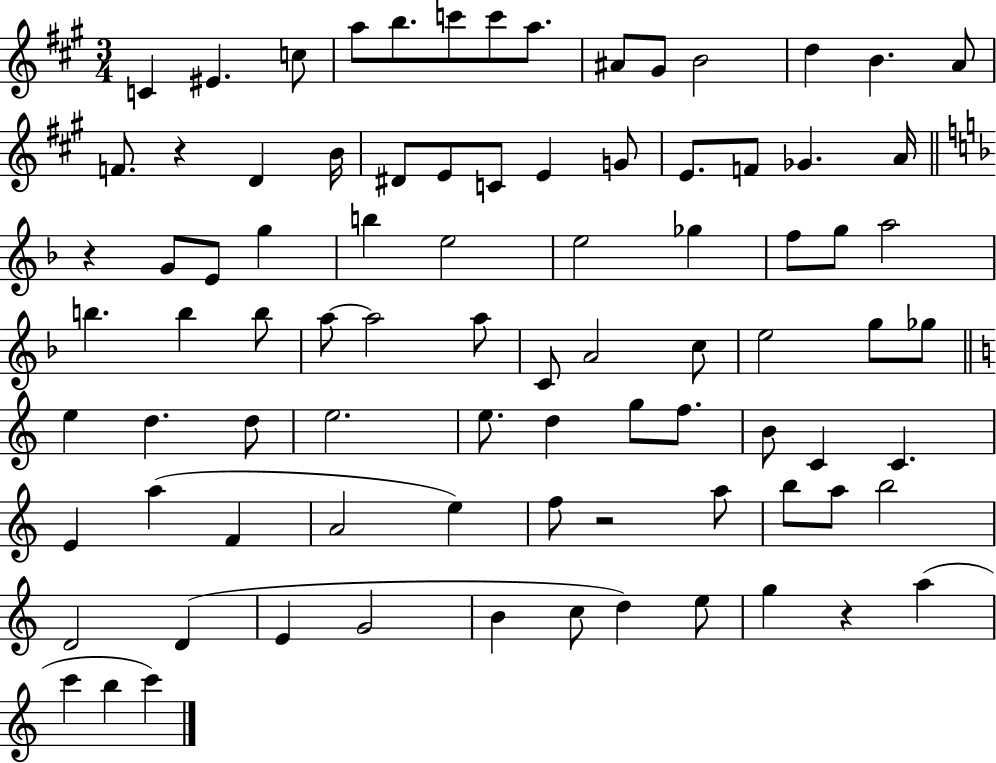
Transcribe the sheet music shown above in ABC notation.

X:1
T:
M:3/4
L:1/8
K:A
=C2 ^E3 =c | a b3/2 =c' =c' a3/2 | ^A G B4 | d2 B3 A |
=F3/2 z2 D2 B/2 | ^D E =C E2 =G | E3/2 =F _G3 A/2 ||
K:F
z2 G E g2 | =b2 e4 | e4 _g2 | f g a4 |
=b3 =b2 =b | a- a4 a | C A4 c | e4 g _g ||
K:Am
e2 d3 d | e6 | e3/2 d2 g f3/2 | B C2 C3 |
E2 (a2 F2 | A4 e2) | f z4 a | b a b4 |
D4 (D2 | E2 G4 | B2 c d2) e | g2 z2 (a2 |
c'2 b2 c'2) |]